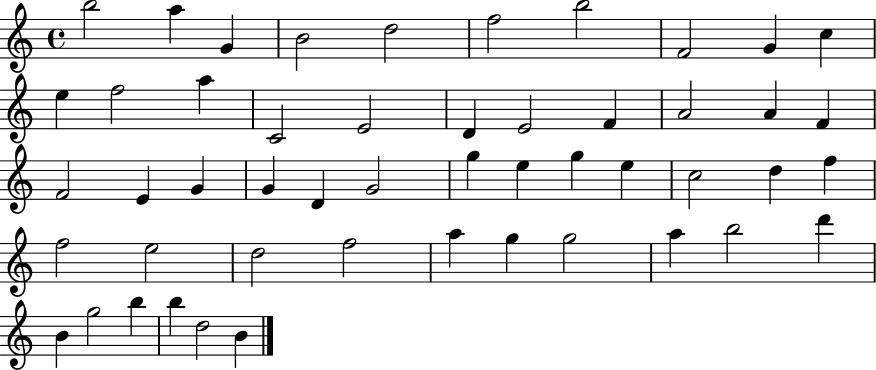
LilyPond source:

{
  \clef treble
  \time 4/4
  \defaultTimeSignature
  \key c \major
  b''2 a''4 g'4 | b'2 d''2 | f''2 b''2 | f'2 g'4 c''4 | \break e''4 f''2 a''4 | c'2 e'2 | d'4 e'2 f'4 | a'2 a'4 f'4 | \break f'2 e'4 g'4 | g'4 d'4 g'2 | g''4 e''4 g''4 e''4 | c''2 d''4 f''4 | \break f''2 e''2 | d''2 f''2 | a''4 g''4 g''2 | a''4 b''2 d'''4 | \break b'4 g''2 b''4 | b''4 d''2 b'4 | \bar "|."
}